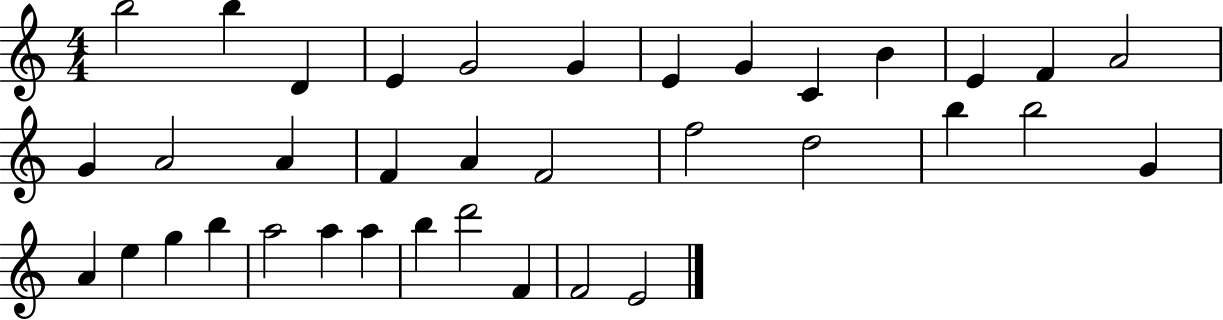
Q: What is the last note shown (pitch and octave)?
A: E4